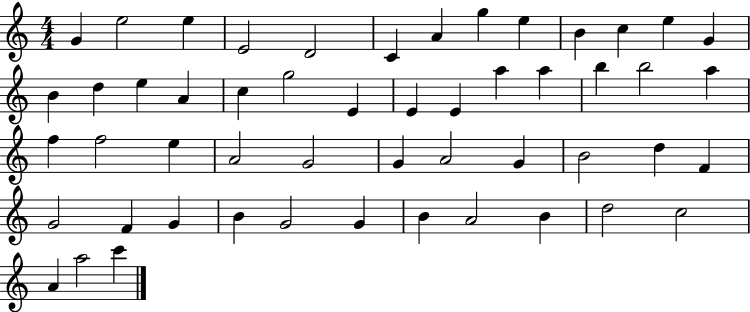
G4/q E5/h E5/q E4/h D4/h C4/q A4/q G5/q E5/q B4/q C5/q E5/q G4/q B4/q D5/q E5/q A4/q C5/q G5/h E4/q E4/q E4/q A5/q A5/q B5/q B5/h A5/q F5/q F5/h E5/q A4/h G4/h G4/q A4/h G4/q B4/h D5/q F4/q G4/h F4/q G4/q B4/q G4/h G4/q B4/q A4/h B4/q D5/h C5/h A4/q A5/h C6/q